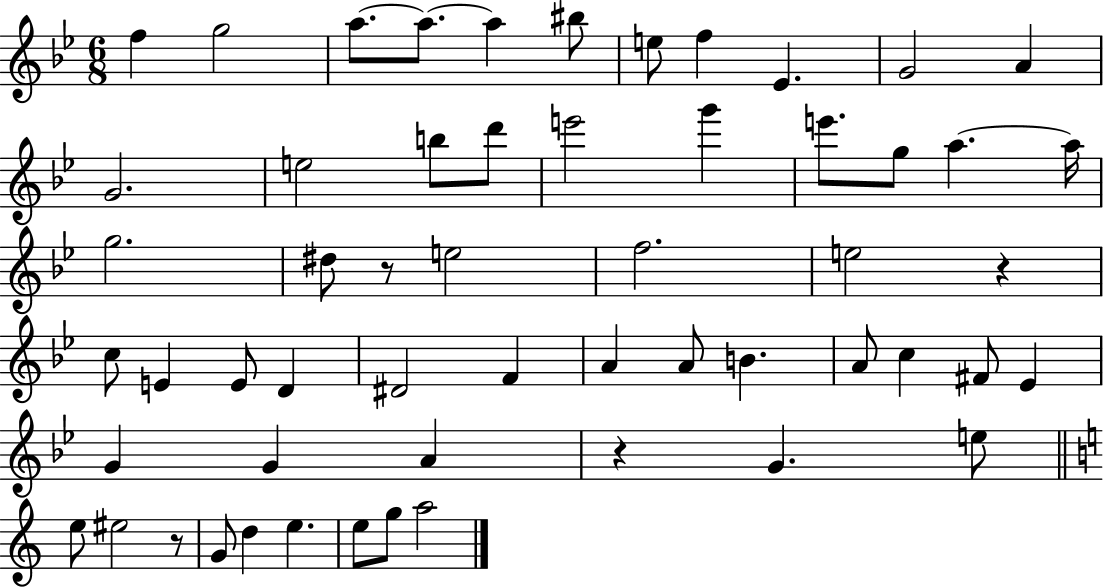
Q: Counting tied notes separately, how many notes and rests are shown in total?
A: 56